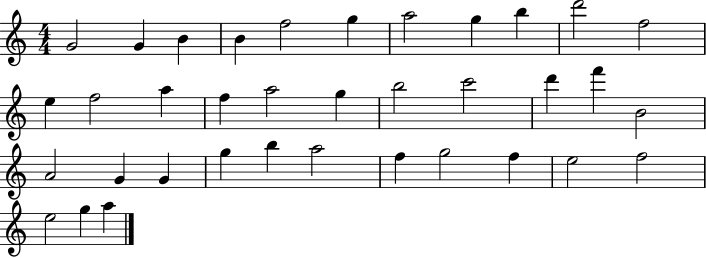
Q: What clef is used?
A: treble